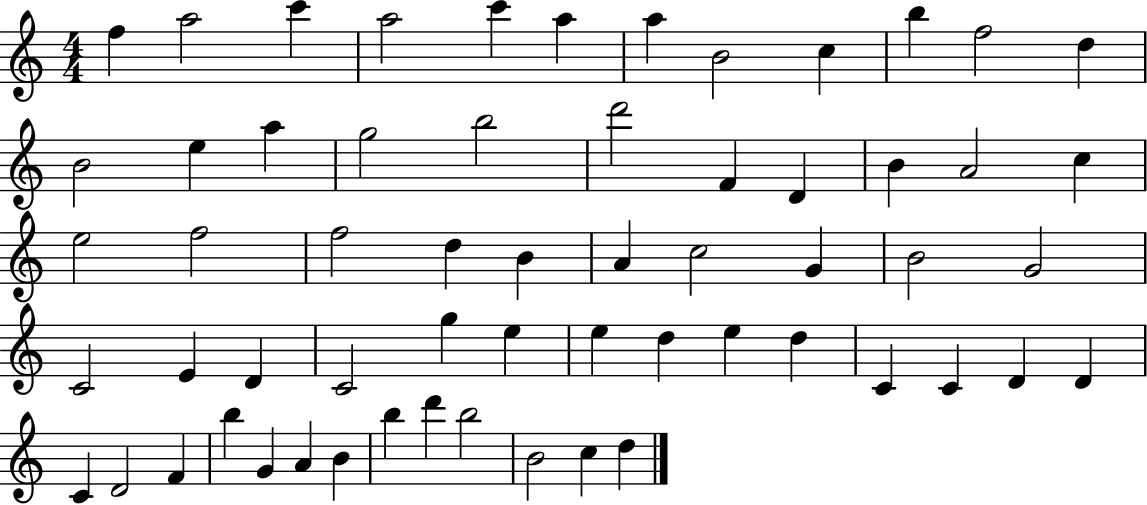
X:1
T:
M:4/4
L:1/8
K:C
f2 a4 c'2 | a4 c'2 a2 | a2 B4 c2 | b2 f4 d2 |
B4 e2 a2 | g4 b4 | d'4 F2 D2 | B2 A4 c2 |
e4 f4 | f4 d2 B2 | A2 c4 G2 | B4 G4 |
C4 E2 D2 | C4 g2 e2 | e2 d2 e2 d2 | C2 C2 D2 D2 |
C2 D4 F2 | b2 G2 A2 B2 | b2 d'2 b4 | B4 c2 d2 |]